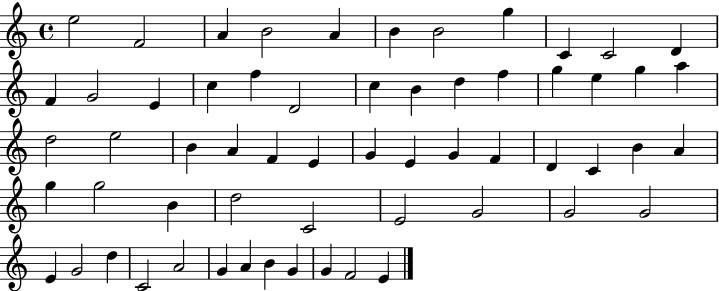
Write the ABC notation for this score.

X:1
T:
M:C
L:1/8
K:C
e4 F4 | A2 B4 A2 | B2 B4 g2 | C2 C4 D2 |
F2 G4 E2 | c2 f2 D4 | c2 B2 d2 f2 | g2 e2 g2 a2 |
d4 e4 | B2 A2 F2 E2 | G2 E2 G2 F2 | D2 C2 B2 A2 |
g2 g4 B2 | d4 C4 | E4 G4 | G4 G4 |
E2 G4 d2 | C4 A4 | G2 A2 B2 G2 | G2 F4 E2 |]